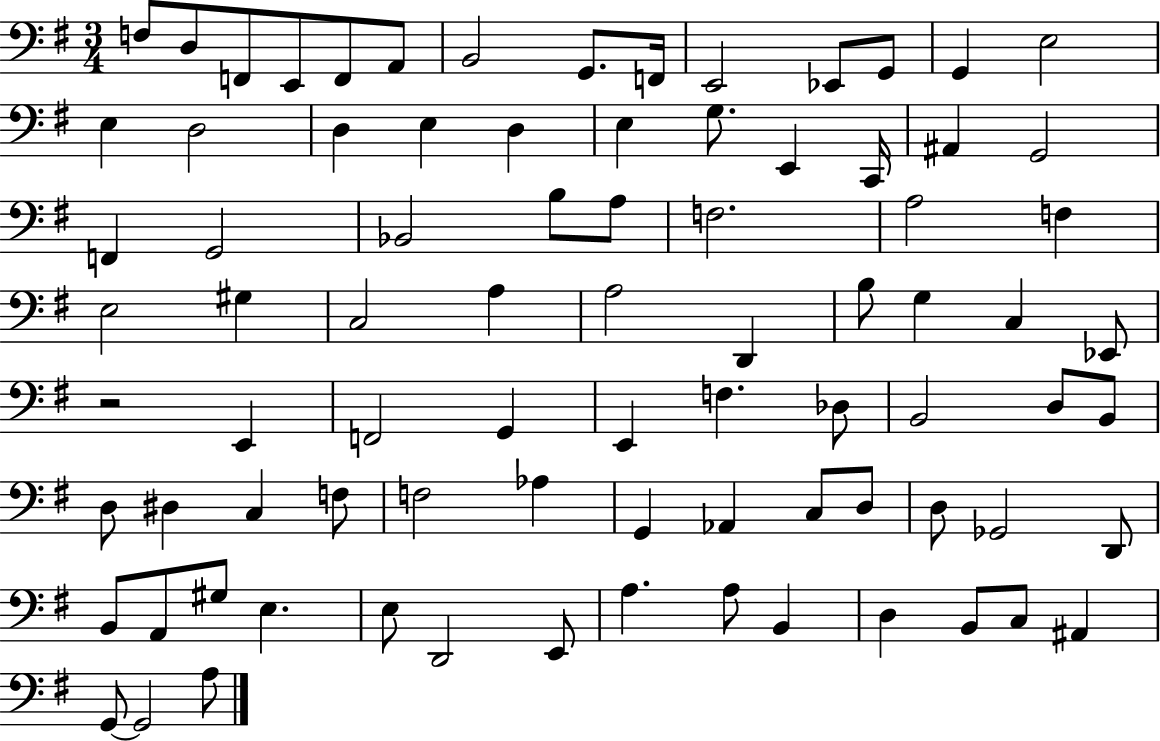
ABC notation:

X:1
T:
M:3/4
L:1/8
K:G clef=bass
=F, D, =F,, E,, =F,, A,, | B,,4 G,,3/2 =F,,/2 | E,,4 _E,, G,, | G,,2 E,4 |
E,2 D,4 | D,2 E,2 D,2 | E,2 G,3/2 E,,2 C,,/2 | ^A,,2 G,,4 |
=F,,2 G,,4 | _B,,4 =B, A, | =F,6 | A,4 =F,2 |
E,4 ^G,2 | C,4 A,2 | A,4 D,,2 | B, G,2 C,2 _E,, |
z4 E,,2 | =F,,4 G,,2 | E,,2 =F,3 _D, | B,,4 D, B,, |
D, ^D,2 C,2 =F, | =F,4 _A,2 | G,,2 _A,,2 C, D, | D, _G,,4 D,, |
B,, A,, ^G, E,3 | E, D,,4 E,, | A,3 A, B,,2 | D,2 B,, C, ^A,,2 |
G,,- G,,4 A, |]